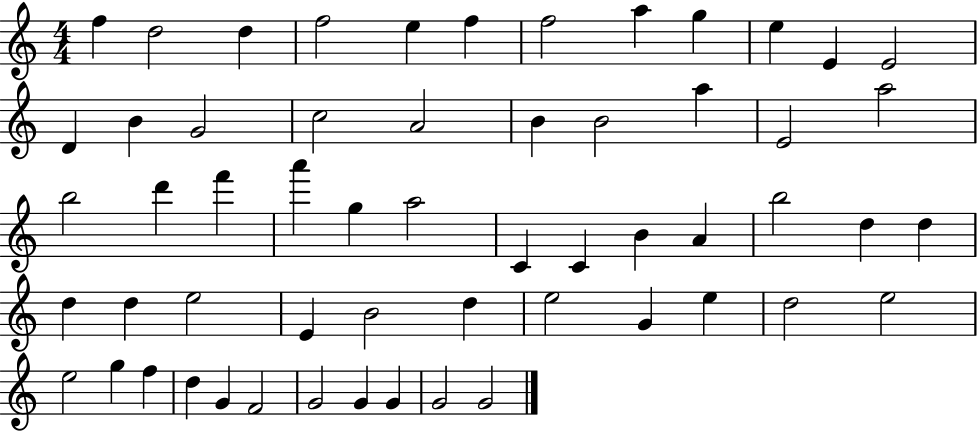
F5/q D5/h D5/q F5/h E5/q F5/q F5/h A5/q G5/q E5/q E4/q E4/h D4/q B4/q G4/h C5/h A4/h B4/q B4/h A5/q E4/h A5/h B5/h D6/q F6/q A6/q G5/q A5/h C4/q C4/q B4/q A4/q B5/h D5/q D5/q D5/q D5/q E5/h E4/q B4/h D5/q E5/h G4/q E5/q D5/h E5/h E5/h G5/q F5/q D5/q G4/q F4/h G4/h G4/q G4/q G4/h G4/h